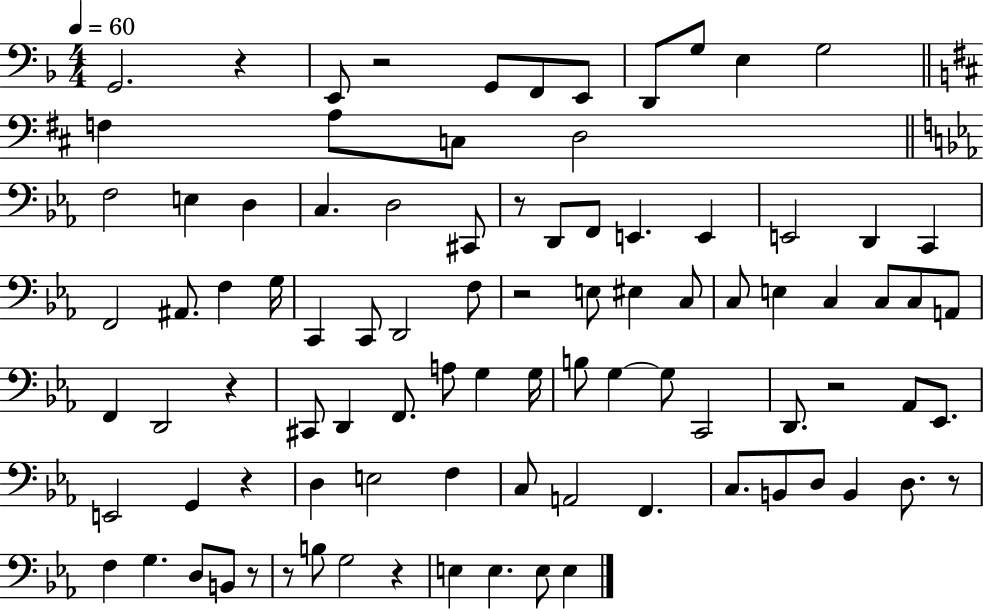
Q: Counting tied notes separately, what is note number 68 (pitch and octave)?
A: B2